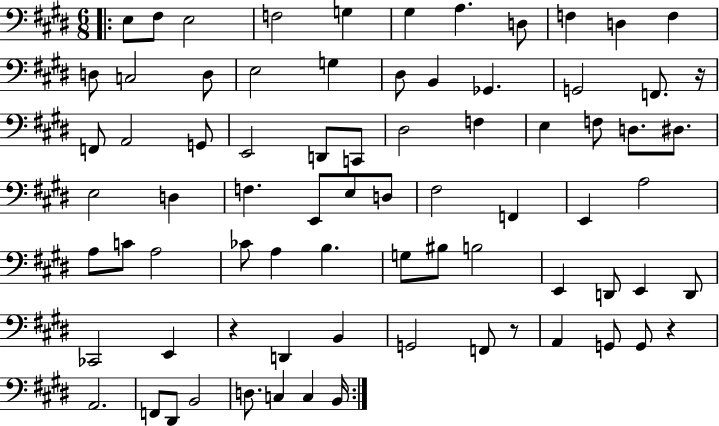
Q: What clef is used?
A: bass